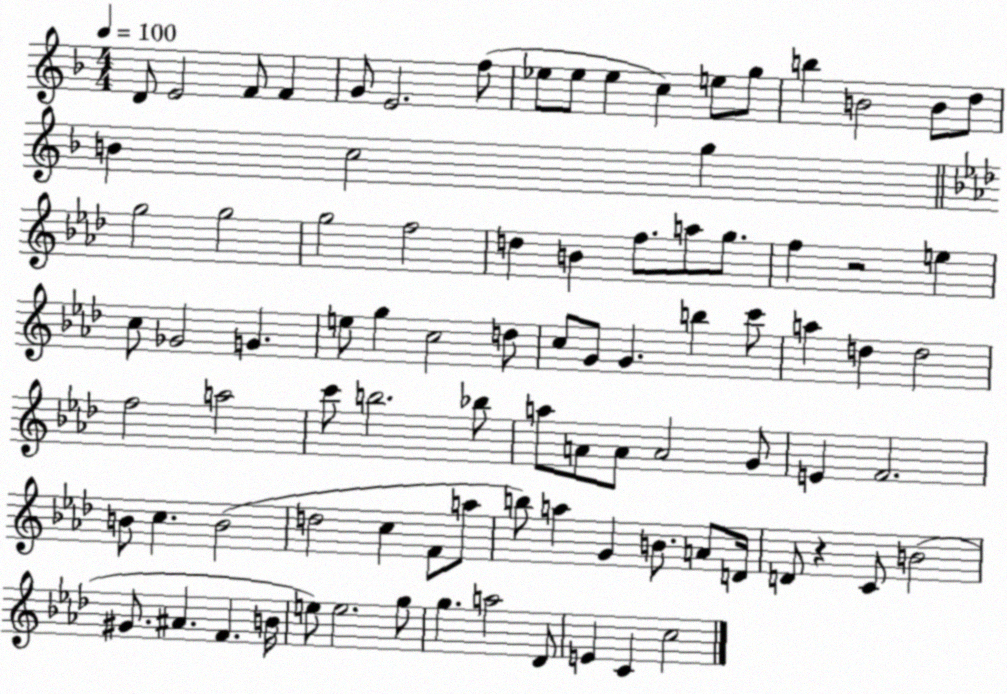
X:1
T:
M:4/4
L:1/8
Q:1/4=100
K:F
D E4 F F2 | G E6 (f | _e _e _e2 c2) =e g | =b2 =B4 =B d |
=B2 c4 g2 ||
K:Ab
g4 g4 | g4 f4 | =d2 =B2 f3/2 =a g3/2 | f2 z4 =e2 |
c _G4 =G3 | =e g2 c4 =d | c G G3 =b2 c' | =a2 =d2 =d4 |
f4 =a4 | c' =b6 _b | =a =A =A =A4 G | =E2 F6 |
=B c3 (=B4 | =d4 c2 F =a | =b) =a2 G2 =B3/2 =A =D/2 | =D z2 C (=B4 |
^G3/2 ^A3 F3 =B/2 | =e) =e6 g | g3 =a4 D | =E2 C2 c4 |]